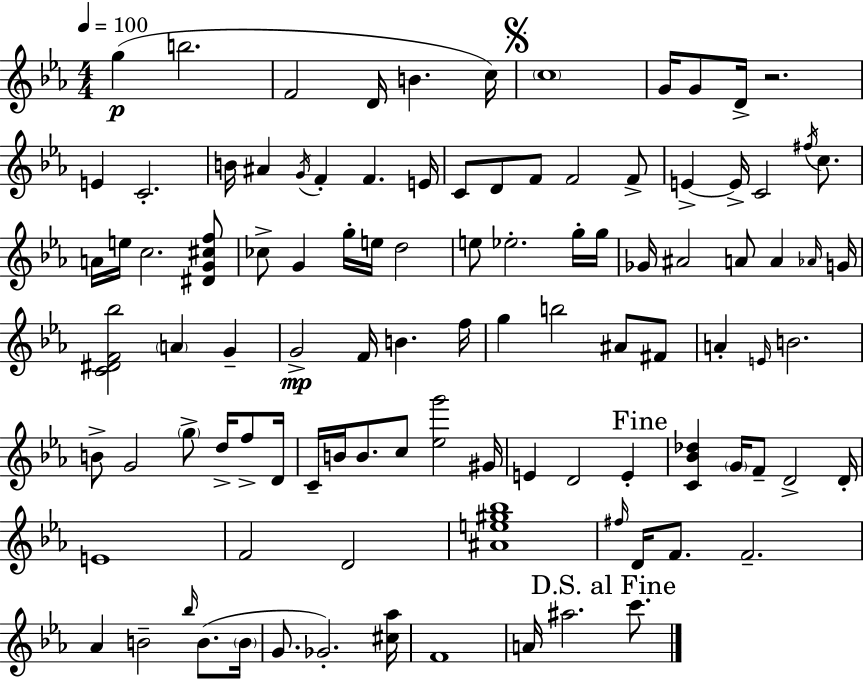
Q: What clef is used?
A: treble